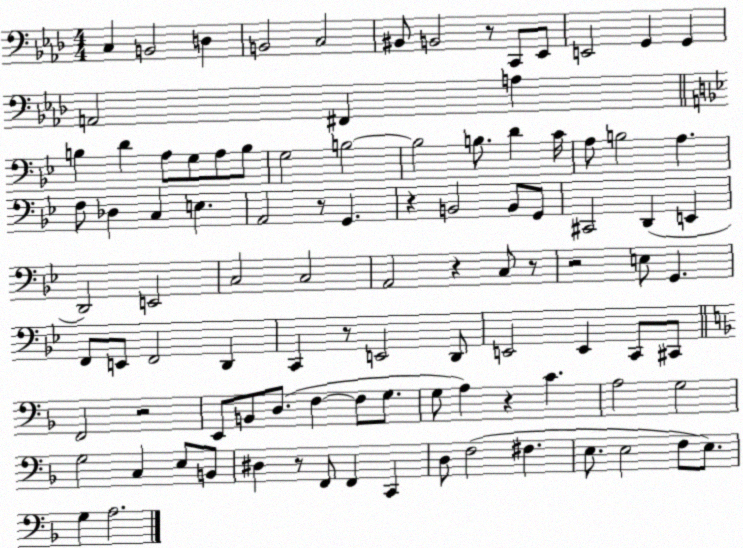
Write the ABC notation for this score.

X:1
T:
M:4/4
L:1/8
K:Ab clef=bass
C,2 =B,,4 =D,2 | =B,,4 C,4 | ^B,, =B,,4 z C,, E,, | =E,,4 G,,2 G,,2 |
=A,,4 ^F,,2 =A,2 ||
K:Bb clef=bass
=B,2 D2 A, G, A, =B, | G,4 =B,4- | =B,4 =B,3/2 D2 C/2 | A, =B,4 A,3 |
F, _D,2 C,2 =E,3 | A,,4 z G,,3 | z2 =B,,4 =B,, G,, | ^C,,4 (D,,2 =E,,2 |
D,,4) =E,,4 | C,4 C,4 | A,,4 z2 C, z | z4 =E, G,,3 |
F,, =E,, F,,4 D,,2 | C,,2 z =E,,4 D,, | =E,,4 =E,,2 C,, ^C,, ||
K:F clef=bass
F,,4 z4 | E,, =B,, (D,3/2 F,2- F, G,3/2 | G, A,2) z2 C3 | A,4 G,4 |
G,4 C,2 E, =B,, | ^D,2 z F,, F,,2 C,,2 | D, (F,4 ^F,3 | E,3/2 E,4 F, E,3/2) |
G,2 A,6 |]